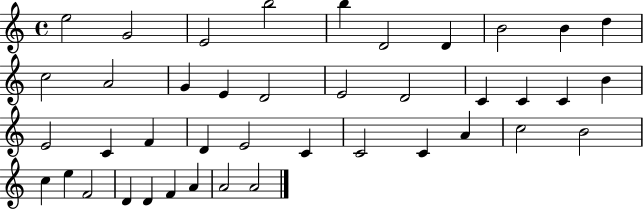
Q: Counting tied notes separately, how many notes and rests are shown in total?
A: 41